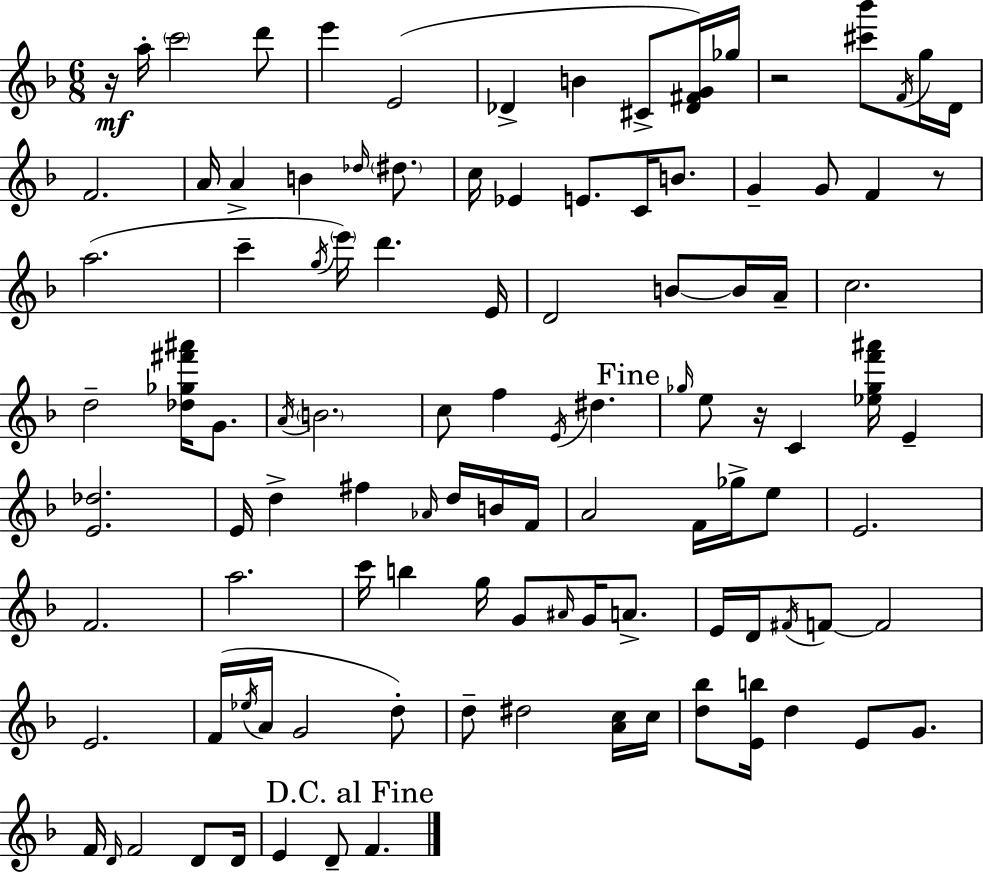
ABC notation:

X:1
T:
M:6/8
L:1/8
K:Dm
!mf!z/2 .a/2 c'4 d' | e'2 (E4 | !accent!_D2 =B2 !accent!^C [_D^FG]/2) _g/2 | z4 [^c'b'] {/F/2} g/2 D/2 |
F6 | A/2 !accent!A2 =B2 {_d/2} ^d3/2 | c/2 _E2 =E3/2 C/2 =B3/2 | !tenuto!G2 G F2 z |
(a6 | !tenuto!c'2 {/g/2} e'/2) d'3 E/2 | D4 =B- =B/2 !tenuto!A/2 | c6 |
!tenuto!d4 [_d_g^f'^a']/2 =G3/2 | {/A/2} =B6 | c f2 {/E/2} ^d3 "^Fine"| {_g/2} e z/2 C2 [_e_gf'^a']/2 !tenuto!=E2 |
[E_d]6 | E/2 !accent!d2 ^f2 {_A/2} d/2 =B/2 =F/2 | A4 F/2 !accent!_g/2 e | E6 |
F6 | a6 | c'/2 =b2 g/2 G {^A/2} G/2 !accent!=A3/2 | E/2 D/2 {/^F/2} =F- =F4 |
E6 | (F/2 {/_e/2} A/2 G4 .d) | !tenuto!d ^d4 [Ac]/2 c/2 | [db] [E=b]/2 d2 E G3/2 |
F/2 {D/2} F4 D D/2 | E2 !tenuto!D F3 "^D.C. al Fine"|]